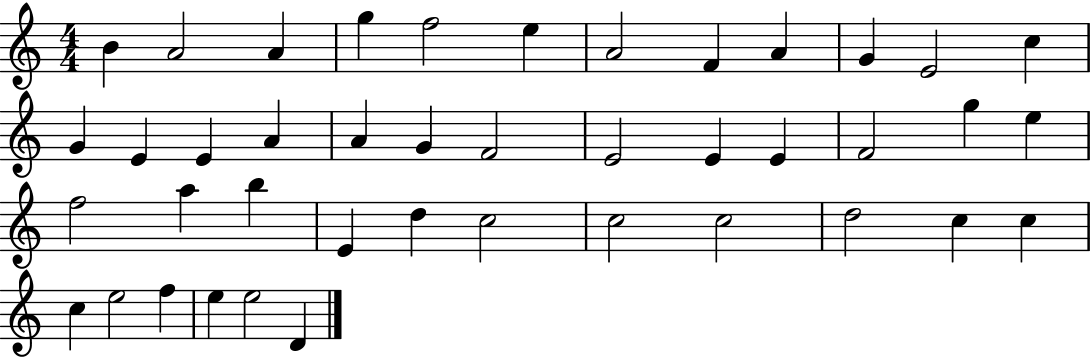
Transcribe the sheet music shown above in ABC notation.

X:1
T:
M:4/4
L:1/8
K:C
B2 A4 A2 | g2 f4 e2 | A4 F2 A2 | G2 E4 c2 |
G2 E2 E2 A2 | A2 G2 F4 | E4 E2 E2 | F4 g2 e2 |
f4 a2 b2 | E2 d2 c4 | c4 c4 | d4 c2 c2 |
c2 e4 f2 | e2 e4 D2 |]